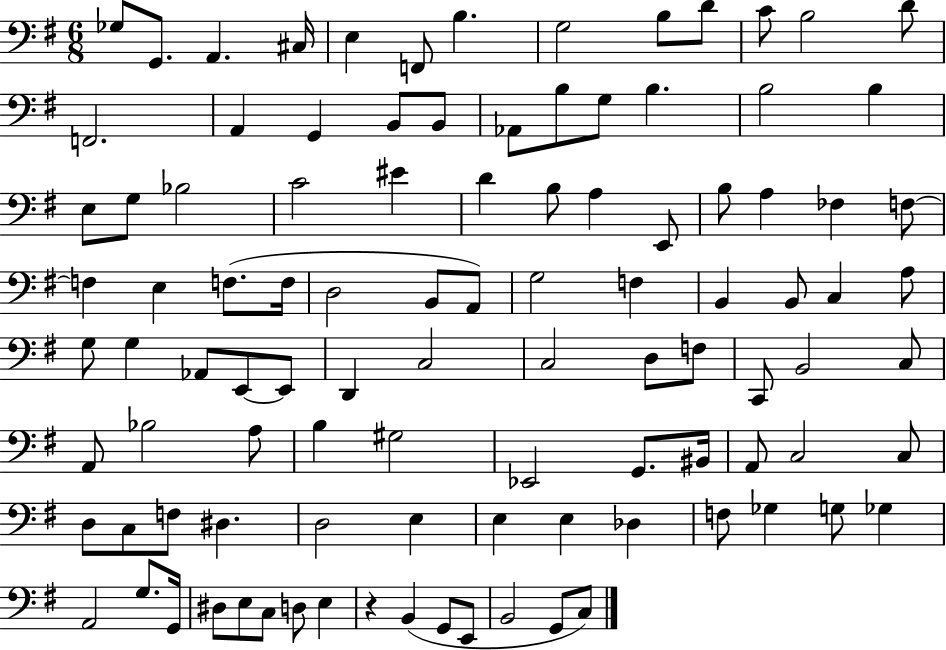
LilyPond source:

{
  \clef bass
  \numericTimeSignature
  \time 6/8
  \key g \major
  ges8 g,8. a,4. cis16 | e4 f,8 b4. | g2 b8 d'8 | c'8 b2 d'8 | \break f,2. | a,4 g,4 b,8 b,8 | aes,8 b8 g8 b4. | b2 b4 | \break e8 g8 bes2 | c'2 eis'4 | d'4 b8 a4 e,8 | b8 a4 fes4 f8~ | \break f4 e4 f8.( f16 | d2 b,8 a,8) | g2 f4 | b,4 b,8 c4 a8 | \break g8 g4 aes,8 e,8~ e,8 | d,4 c2 | c2 d8 f8 | c,8 b,2 c8 | \break a,8 bes2 a8 | b4 gis2 | ees,2 g,8. bis,16 | a,8 c2 c8 | \break d8 c8 f8 dis4. | d2 e4 | e4 e4 des4 | f8 ges4 g8 ges4 | \break a,2 g8. g,16 | dis8 e8 c8 d8 e4 | r4 b,4( g,8 e,8 | b,2 g,8 c8) | \break \bar "|."
}